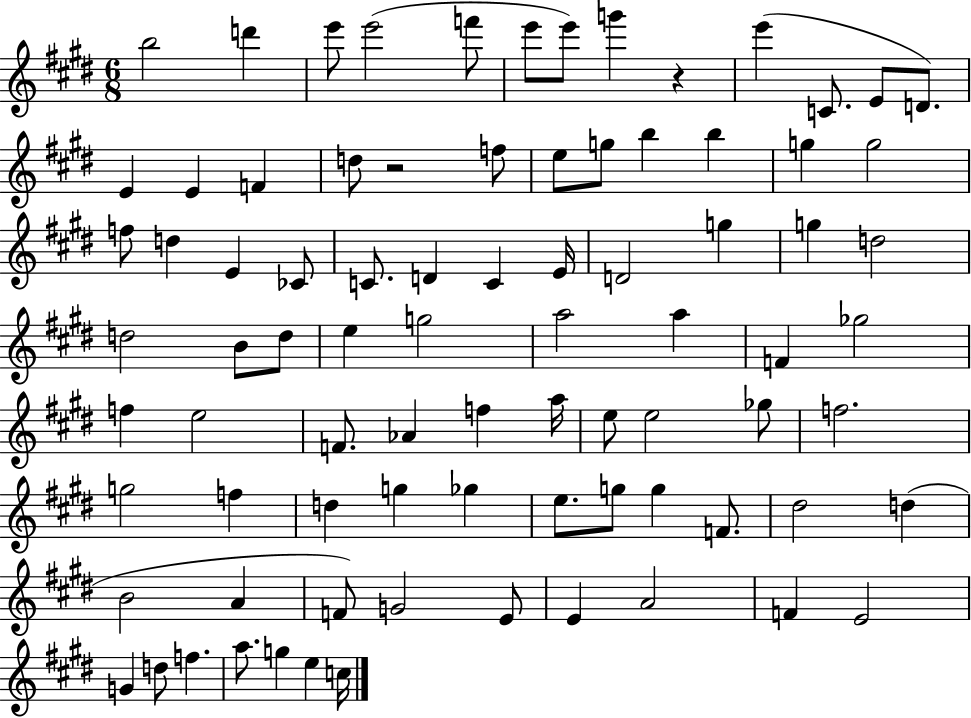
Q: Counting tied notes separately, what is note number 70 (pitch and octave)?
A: E4